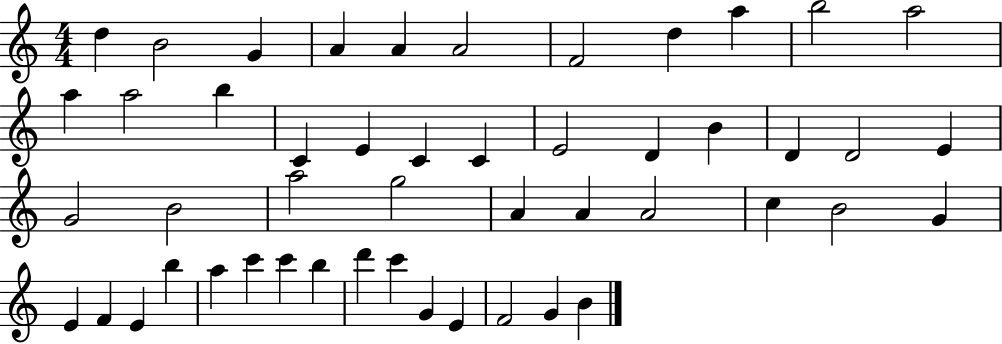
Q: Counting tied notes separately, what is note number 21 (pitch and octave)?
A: B4